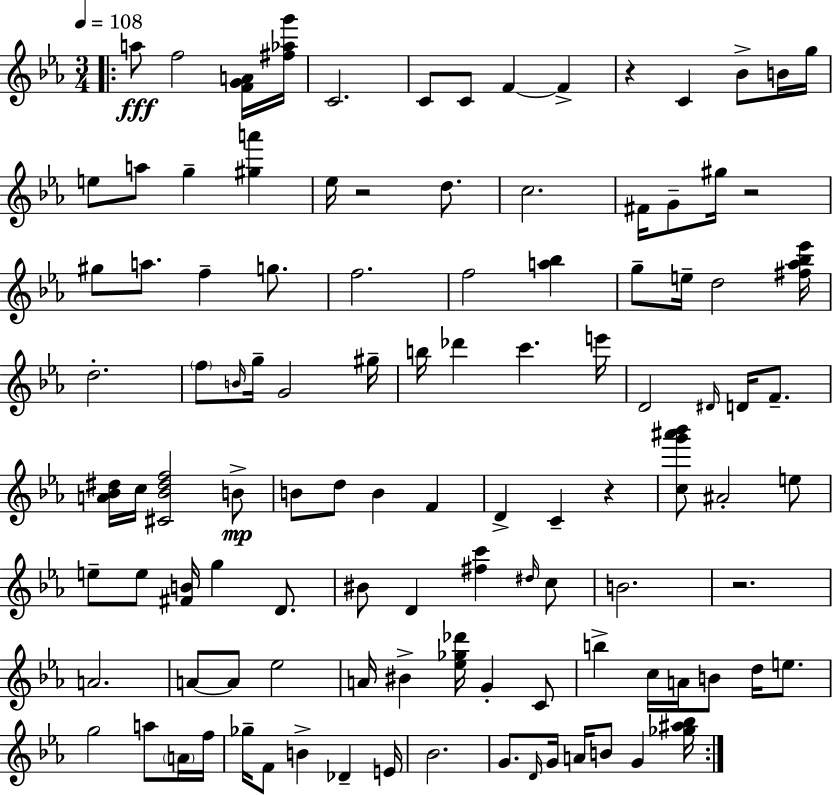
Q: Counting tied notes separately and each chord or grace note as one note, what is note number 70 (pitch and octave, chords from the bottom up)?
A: D#5